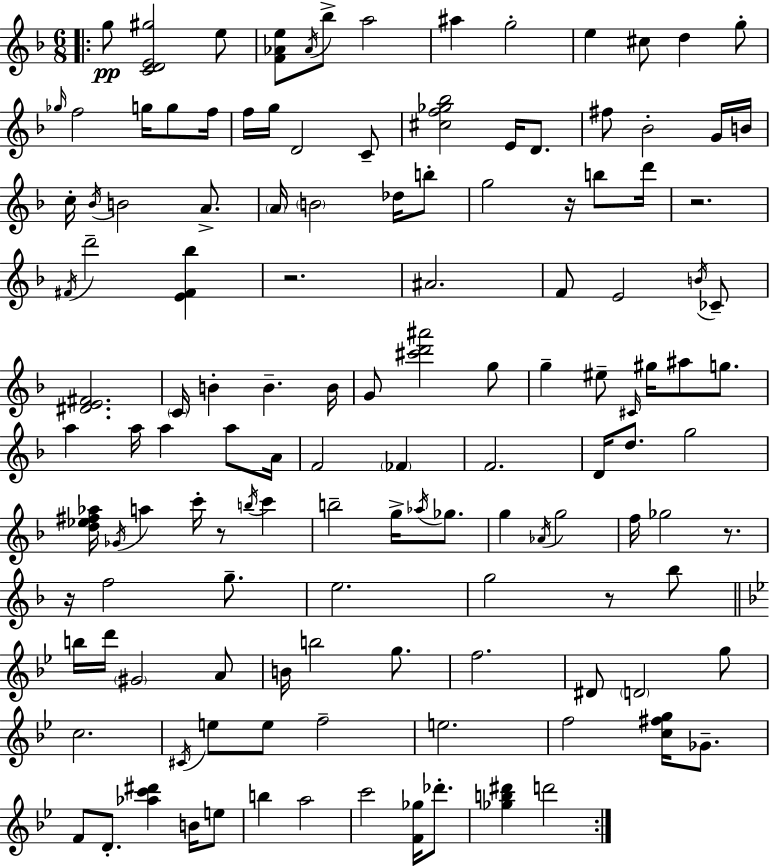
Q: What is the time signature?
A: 6/8